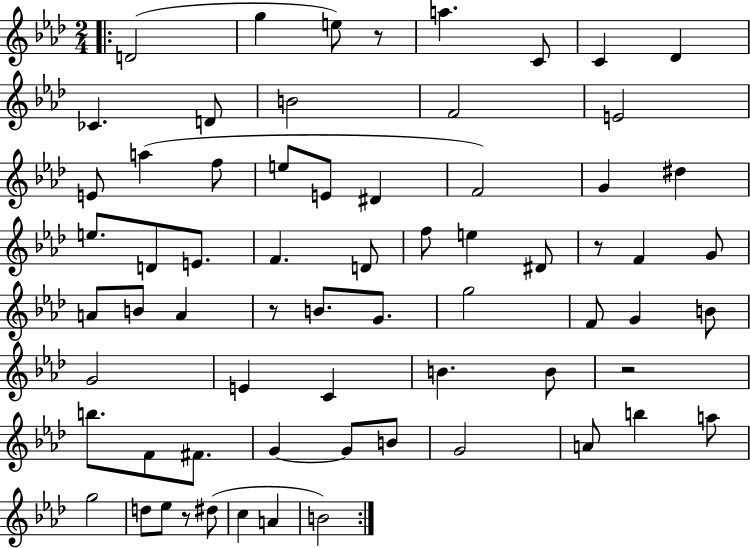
D4/h G5/q E5/e R/e A5/q. C4/e C4/q Db4/q Cb4/q. D4/e B4/h F4/h E4/h E4/e A5/q F5/e E5/e E4/e D#4/q F4/h G4/q D#5/q E5/e. D4/e E4/e. F4/q. D4/e F5/e E5/q D#4/e R/e F4/q G4/e A4/e B4/e A4/q R/e B4/e. G4/e. G5/h F4/e G4/q B4/e G4/h E4/q C4/q B4/q. B4/e R/h B5/e. F4/e F#4/e. G4/q G4/e B4/e G4/h A4/e B5/q A5/e G5/h D5/e Eb5/e R/e D#5/e C5/q A4/q B4/h